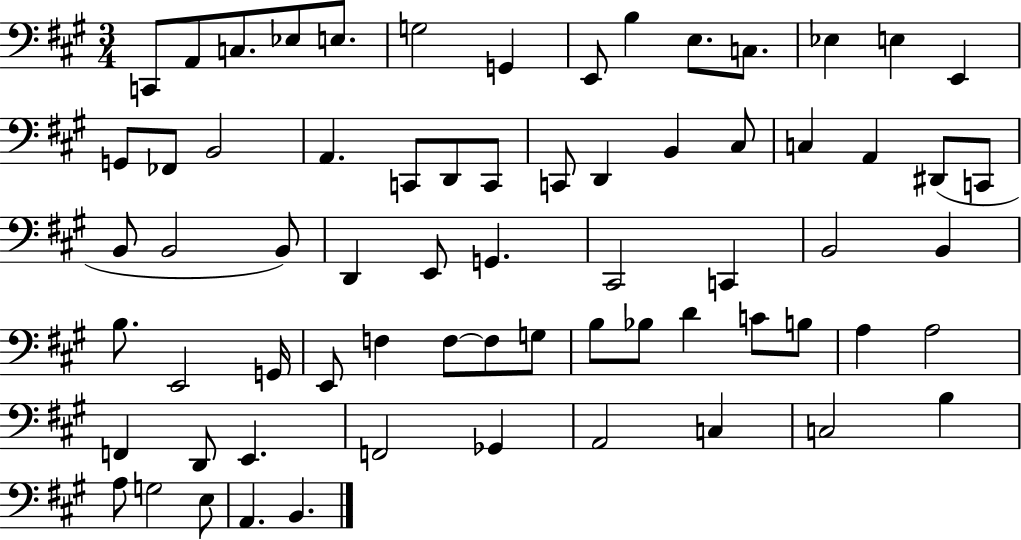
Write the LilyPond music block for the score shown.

{
  \clef bass
  \numericTimeSignature
  \time 3/4
  \key a \major
  c,8 a,8 c8. ees8 e8. | g2 g,4 | e,8 b4 e8. c8. | ees4 e4 e,4 | \break g,8 fes,8 b,2 | a,4. c,8 d,8 c,8 | c,8 d,4 b,4 cis8 | c4 a,4 dis,8( c,8 | \break b,8 b,2 b,8) | d,4 e,8 g,4. | cis,2 c,4 | b,2 b,4 | \break b8. e,2 g,16 | e,8 f4 f8~ f8 g8 | b8 bes8 d'4 c'8 b8 | a4 a2 | \break f,4 d,8 e,4. | f,2 ges,4 | a,2 c4 | c2 b4 | \break a8 g2 e8 | a,4. b,4. | \bar "|."
}